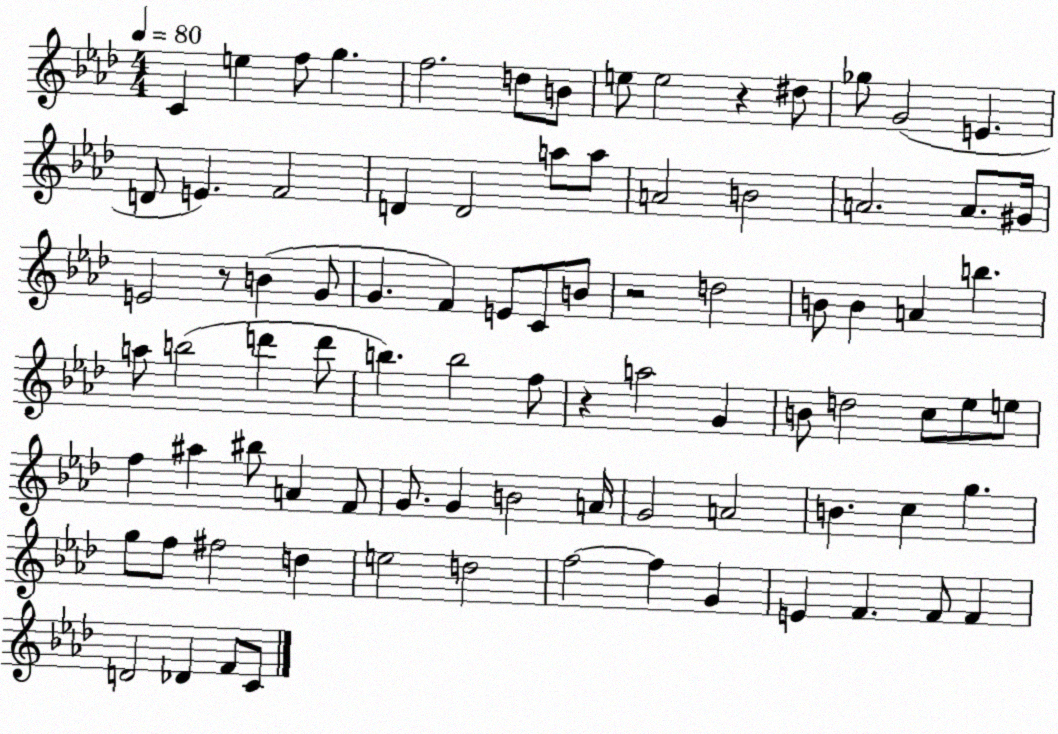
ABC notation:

X:1
T:
M:4/4
L:1/8
Q:1/4=80
K:Ab
C2 =e2 f g3 | f6 =d =B | =e =e4 z2 ^d | _g (=G4 =E3 |
=D =E3) F4 | =D2 =D4 =a =a | =A4 =B4 | =A6 =A3/2 ^G/2 |
=E4 z (=B2 G | G3 F2) =E C =B | z4 =d4 | =B =B2 =A2 =b3 |
=a (=b4 =d'2 =d' | =b3) =b4 f | z2 =a4 G2 | =B =d4 c e =e |
f2 ^a2 ^b =A2 F | G3/2 G2 =B4 =A/2 | G4 =A4 | =B3 c2 g3 |
g f ^f4 =d2 | =e4 =d4 | f4- f2 G2 | =E2 F3 F F2 |
=D4 _D2 F C |]